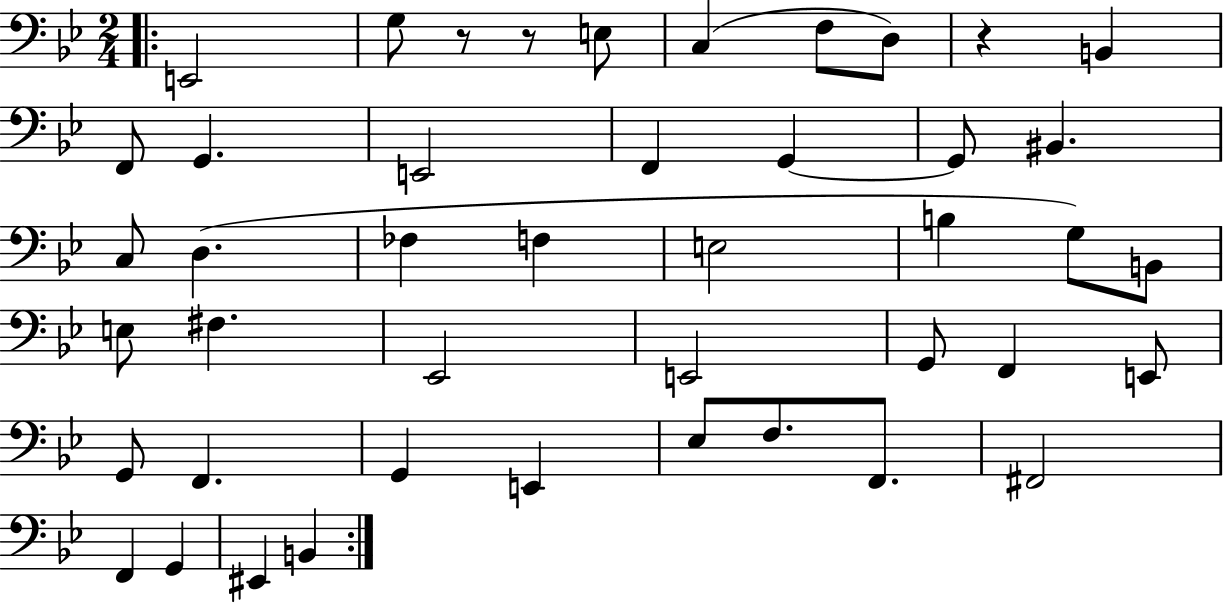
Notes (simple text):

E2/h G3/e R/e R/e E3/e C3/q F3/e D3/e R/q B2/q F2/e G2/q. E2/h F2/q G2/q G2/e B#2/q. C3/e D3/q. Fb3/q F3/q E3/h B3/q G3/e B2/e E3/e F#3/q. Eb2/h E2/h G2/e F2/q E2/e G2/e F2/q. G2/q E2/q Eb3/e F3/e. F2/e. F#2/h F2/q G2/q E#2/q B2/q